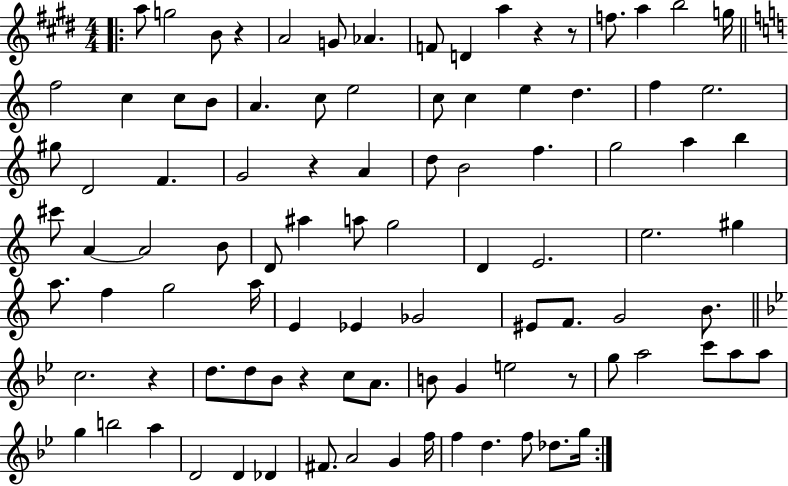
{
  \clef treble
  \numericTimeSignature
  \time 4/4
  \key e \major
  \repeat volta 2 { \bar ".|:" a''8 g''2 b'8 r4 | a'2 g'8 aes'4. | f'8 d'4 a''4 r4 r8 | f''8. a''4 b''2 g''16 | \break \bar "||" \break \key c \major f''2 c''4 c''8 b'8 | a'4. c''8 e''2 | c''8 c''4 e''4 d''4. | f''4 e''2. | \break gis''8 d'2 f'4. | g'2 r4 a'4 | d''8 b'2 f''4. | g''2 a''4 b''4 | \break cis'''8 a'4~ a'2 b'8 | d'8 ais''4 a''8 g''2 | d'4 e'2. | e''2. gis''4 | \break a''8. f''4 g''2 a''16 | e'4 ees'4 ges'2 | eis'8 f'8. g'2 b'8. | \bar "||" \break \key bes \major c''2. r4 | d''8. d''8 bes'8 r4 c''8 a'8. | b'8 g'4 e''2 r8 | g''8 a''2 c'''8 a''8 a''8 | \break g''4 b''2 a''4 | d'2 d'4 des'4 | fis'8. a'2 g'4 f''16 | f''4 d''4. f''8 des''8. g''16 | \break }
}